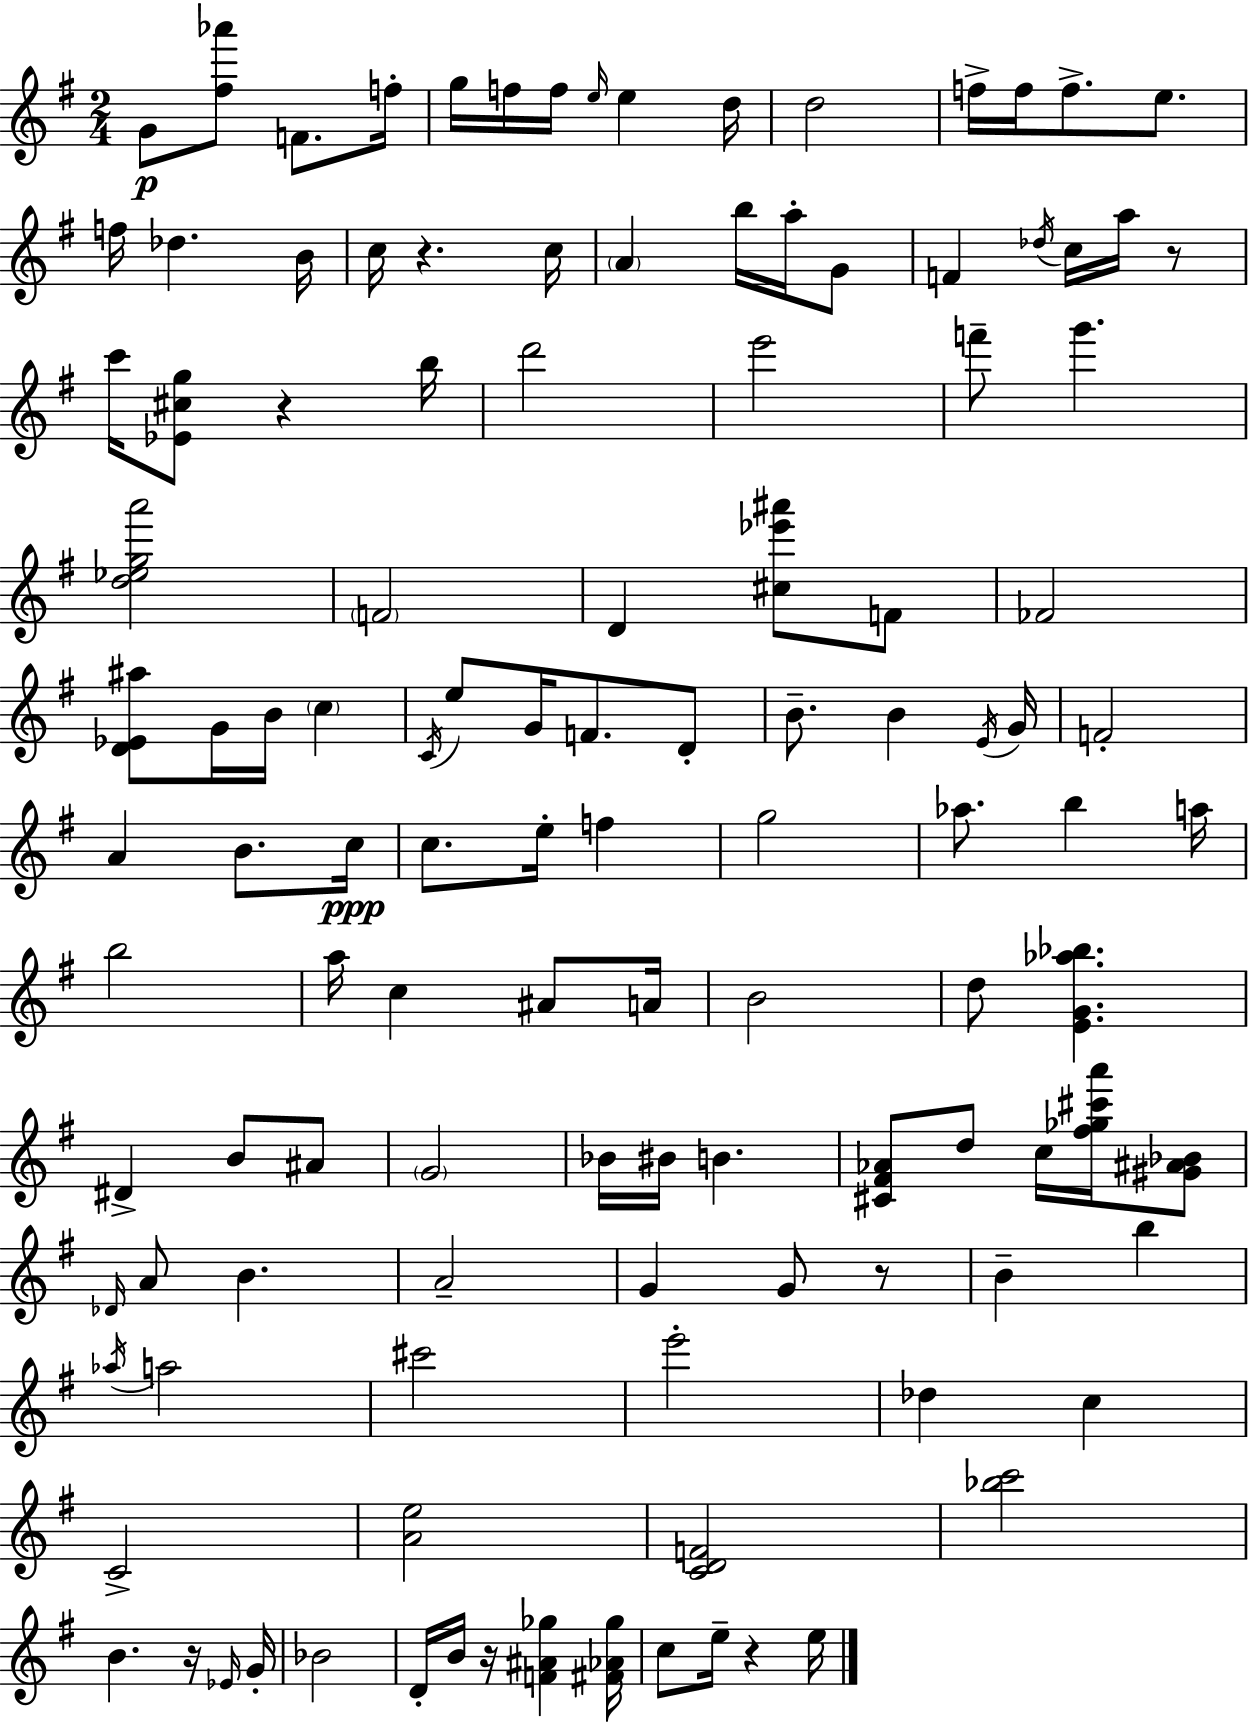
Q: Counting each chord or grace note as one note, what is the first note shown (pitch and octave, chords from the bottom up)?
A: G4